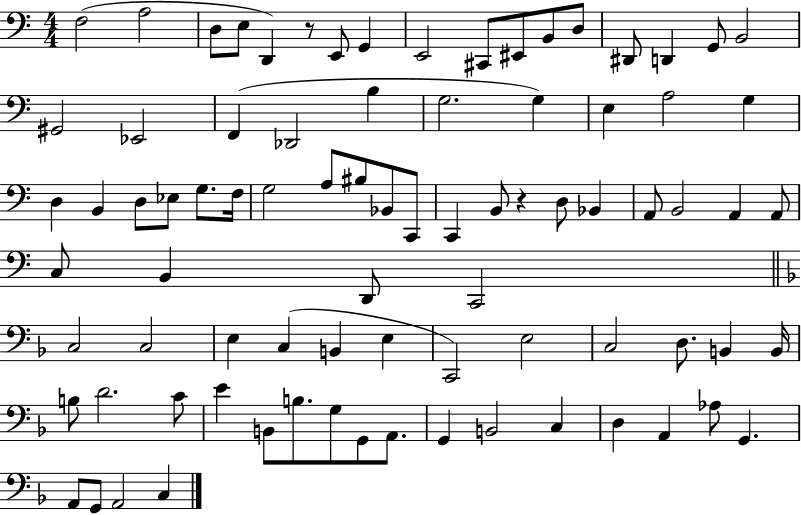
{
  \clef bass
  \numericTimeSignature
  \time 4/4
  \key c \major
  f2( a2 | d8 e8 d,4) r8 e,8 g,4 | e,2 cis,8 eis,8 b,8 d8 | dis,8 d,4 g,8 b,2 | \break gis,2 ees,2 | f,4( des,2 b4 | g2. g4) | e4 a2 g4 | \break d4 b,4 d8 ees8 g8. f16 | g2 a8 bis8 bes,8 c,8 | c,4 b,8 r4 d8 bes,4 | a,8 b,2 a,4 a,8 | \break c8 b,4 d,8 c,2 | \bar "||" \break \key f \major c2 c2 | e4 c4( b,4 e4 | c,2) e2 | c2 d8. b,4 b,16 | \break b8 d'2. c'8 | e'4 b,8 b8. g8 g,8 a,8. | g,4 b,2 c4 | d4 a,4 aes8 g,4. | \break a,8 g,8 a,2 c4 | \bar "|."
}